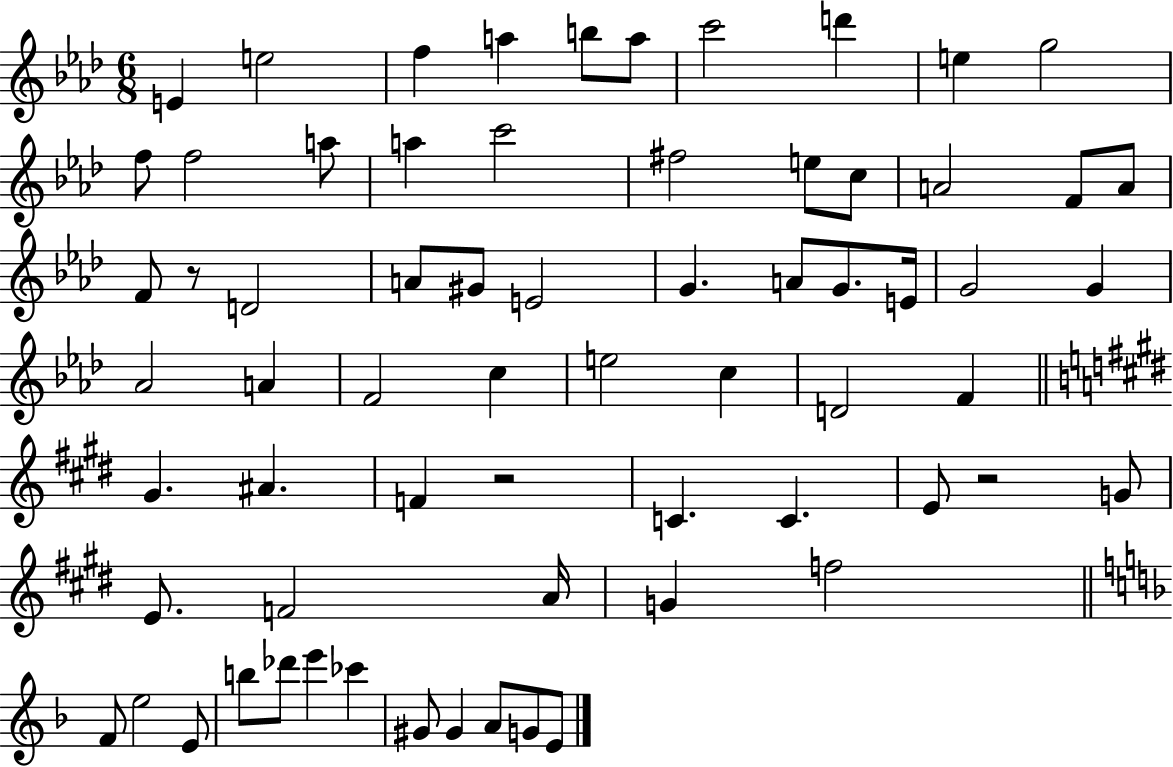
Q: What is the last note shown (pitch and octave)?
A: E4